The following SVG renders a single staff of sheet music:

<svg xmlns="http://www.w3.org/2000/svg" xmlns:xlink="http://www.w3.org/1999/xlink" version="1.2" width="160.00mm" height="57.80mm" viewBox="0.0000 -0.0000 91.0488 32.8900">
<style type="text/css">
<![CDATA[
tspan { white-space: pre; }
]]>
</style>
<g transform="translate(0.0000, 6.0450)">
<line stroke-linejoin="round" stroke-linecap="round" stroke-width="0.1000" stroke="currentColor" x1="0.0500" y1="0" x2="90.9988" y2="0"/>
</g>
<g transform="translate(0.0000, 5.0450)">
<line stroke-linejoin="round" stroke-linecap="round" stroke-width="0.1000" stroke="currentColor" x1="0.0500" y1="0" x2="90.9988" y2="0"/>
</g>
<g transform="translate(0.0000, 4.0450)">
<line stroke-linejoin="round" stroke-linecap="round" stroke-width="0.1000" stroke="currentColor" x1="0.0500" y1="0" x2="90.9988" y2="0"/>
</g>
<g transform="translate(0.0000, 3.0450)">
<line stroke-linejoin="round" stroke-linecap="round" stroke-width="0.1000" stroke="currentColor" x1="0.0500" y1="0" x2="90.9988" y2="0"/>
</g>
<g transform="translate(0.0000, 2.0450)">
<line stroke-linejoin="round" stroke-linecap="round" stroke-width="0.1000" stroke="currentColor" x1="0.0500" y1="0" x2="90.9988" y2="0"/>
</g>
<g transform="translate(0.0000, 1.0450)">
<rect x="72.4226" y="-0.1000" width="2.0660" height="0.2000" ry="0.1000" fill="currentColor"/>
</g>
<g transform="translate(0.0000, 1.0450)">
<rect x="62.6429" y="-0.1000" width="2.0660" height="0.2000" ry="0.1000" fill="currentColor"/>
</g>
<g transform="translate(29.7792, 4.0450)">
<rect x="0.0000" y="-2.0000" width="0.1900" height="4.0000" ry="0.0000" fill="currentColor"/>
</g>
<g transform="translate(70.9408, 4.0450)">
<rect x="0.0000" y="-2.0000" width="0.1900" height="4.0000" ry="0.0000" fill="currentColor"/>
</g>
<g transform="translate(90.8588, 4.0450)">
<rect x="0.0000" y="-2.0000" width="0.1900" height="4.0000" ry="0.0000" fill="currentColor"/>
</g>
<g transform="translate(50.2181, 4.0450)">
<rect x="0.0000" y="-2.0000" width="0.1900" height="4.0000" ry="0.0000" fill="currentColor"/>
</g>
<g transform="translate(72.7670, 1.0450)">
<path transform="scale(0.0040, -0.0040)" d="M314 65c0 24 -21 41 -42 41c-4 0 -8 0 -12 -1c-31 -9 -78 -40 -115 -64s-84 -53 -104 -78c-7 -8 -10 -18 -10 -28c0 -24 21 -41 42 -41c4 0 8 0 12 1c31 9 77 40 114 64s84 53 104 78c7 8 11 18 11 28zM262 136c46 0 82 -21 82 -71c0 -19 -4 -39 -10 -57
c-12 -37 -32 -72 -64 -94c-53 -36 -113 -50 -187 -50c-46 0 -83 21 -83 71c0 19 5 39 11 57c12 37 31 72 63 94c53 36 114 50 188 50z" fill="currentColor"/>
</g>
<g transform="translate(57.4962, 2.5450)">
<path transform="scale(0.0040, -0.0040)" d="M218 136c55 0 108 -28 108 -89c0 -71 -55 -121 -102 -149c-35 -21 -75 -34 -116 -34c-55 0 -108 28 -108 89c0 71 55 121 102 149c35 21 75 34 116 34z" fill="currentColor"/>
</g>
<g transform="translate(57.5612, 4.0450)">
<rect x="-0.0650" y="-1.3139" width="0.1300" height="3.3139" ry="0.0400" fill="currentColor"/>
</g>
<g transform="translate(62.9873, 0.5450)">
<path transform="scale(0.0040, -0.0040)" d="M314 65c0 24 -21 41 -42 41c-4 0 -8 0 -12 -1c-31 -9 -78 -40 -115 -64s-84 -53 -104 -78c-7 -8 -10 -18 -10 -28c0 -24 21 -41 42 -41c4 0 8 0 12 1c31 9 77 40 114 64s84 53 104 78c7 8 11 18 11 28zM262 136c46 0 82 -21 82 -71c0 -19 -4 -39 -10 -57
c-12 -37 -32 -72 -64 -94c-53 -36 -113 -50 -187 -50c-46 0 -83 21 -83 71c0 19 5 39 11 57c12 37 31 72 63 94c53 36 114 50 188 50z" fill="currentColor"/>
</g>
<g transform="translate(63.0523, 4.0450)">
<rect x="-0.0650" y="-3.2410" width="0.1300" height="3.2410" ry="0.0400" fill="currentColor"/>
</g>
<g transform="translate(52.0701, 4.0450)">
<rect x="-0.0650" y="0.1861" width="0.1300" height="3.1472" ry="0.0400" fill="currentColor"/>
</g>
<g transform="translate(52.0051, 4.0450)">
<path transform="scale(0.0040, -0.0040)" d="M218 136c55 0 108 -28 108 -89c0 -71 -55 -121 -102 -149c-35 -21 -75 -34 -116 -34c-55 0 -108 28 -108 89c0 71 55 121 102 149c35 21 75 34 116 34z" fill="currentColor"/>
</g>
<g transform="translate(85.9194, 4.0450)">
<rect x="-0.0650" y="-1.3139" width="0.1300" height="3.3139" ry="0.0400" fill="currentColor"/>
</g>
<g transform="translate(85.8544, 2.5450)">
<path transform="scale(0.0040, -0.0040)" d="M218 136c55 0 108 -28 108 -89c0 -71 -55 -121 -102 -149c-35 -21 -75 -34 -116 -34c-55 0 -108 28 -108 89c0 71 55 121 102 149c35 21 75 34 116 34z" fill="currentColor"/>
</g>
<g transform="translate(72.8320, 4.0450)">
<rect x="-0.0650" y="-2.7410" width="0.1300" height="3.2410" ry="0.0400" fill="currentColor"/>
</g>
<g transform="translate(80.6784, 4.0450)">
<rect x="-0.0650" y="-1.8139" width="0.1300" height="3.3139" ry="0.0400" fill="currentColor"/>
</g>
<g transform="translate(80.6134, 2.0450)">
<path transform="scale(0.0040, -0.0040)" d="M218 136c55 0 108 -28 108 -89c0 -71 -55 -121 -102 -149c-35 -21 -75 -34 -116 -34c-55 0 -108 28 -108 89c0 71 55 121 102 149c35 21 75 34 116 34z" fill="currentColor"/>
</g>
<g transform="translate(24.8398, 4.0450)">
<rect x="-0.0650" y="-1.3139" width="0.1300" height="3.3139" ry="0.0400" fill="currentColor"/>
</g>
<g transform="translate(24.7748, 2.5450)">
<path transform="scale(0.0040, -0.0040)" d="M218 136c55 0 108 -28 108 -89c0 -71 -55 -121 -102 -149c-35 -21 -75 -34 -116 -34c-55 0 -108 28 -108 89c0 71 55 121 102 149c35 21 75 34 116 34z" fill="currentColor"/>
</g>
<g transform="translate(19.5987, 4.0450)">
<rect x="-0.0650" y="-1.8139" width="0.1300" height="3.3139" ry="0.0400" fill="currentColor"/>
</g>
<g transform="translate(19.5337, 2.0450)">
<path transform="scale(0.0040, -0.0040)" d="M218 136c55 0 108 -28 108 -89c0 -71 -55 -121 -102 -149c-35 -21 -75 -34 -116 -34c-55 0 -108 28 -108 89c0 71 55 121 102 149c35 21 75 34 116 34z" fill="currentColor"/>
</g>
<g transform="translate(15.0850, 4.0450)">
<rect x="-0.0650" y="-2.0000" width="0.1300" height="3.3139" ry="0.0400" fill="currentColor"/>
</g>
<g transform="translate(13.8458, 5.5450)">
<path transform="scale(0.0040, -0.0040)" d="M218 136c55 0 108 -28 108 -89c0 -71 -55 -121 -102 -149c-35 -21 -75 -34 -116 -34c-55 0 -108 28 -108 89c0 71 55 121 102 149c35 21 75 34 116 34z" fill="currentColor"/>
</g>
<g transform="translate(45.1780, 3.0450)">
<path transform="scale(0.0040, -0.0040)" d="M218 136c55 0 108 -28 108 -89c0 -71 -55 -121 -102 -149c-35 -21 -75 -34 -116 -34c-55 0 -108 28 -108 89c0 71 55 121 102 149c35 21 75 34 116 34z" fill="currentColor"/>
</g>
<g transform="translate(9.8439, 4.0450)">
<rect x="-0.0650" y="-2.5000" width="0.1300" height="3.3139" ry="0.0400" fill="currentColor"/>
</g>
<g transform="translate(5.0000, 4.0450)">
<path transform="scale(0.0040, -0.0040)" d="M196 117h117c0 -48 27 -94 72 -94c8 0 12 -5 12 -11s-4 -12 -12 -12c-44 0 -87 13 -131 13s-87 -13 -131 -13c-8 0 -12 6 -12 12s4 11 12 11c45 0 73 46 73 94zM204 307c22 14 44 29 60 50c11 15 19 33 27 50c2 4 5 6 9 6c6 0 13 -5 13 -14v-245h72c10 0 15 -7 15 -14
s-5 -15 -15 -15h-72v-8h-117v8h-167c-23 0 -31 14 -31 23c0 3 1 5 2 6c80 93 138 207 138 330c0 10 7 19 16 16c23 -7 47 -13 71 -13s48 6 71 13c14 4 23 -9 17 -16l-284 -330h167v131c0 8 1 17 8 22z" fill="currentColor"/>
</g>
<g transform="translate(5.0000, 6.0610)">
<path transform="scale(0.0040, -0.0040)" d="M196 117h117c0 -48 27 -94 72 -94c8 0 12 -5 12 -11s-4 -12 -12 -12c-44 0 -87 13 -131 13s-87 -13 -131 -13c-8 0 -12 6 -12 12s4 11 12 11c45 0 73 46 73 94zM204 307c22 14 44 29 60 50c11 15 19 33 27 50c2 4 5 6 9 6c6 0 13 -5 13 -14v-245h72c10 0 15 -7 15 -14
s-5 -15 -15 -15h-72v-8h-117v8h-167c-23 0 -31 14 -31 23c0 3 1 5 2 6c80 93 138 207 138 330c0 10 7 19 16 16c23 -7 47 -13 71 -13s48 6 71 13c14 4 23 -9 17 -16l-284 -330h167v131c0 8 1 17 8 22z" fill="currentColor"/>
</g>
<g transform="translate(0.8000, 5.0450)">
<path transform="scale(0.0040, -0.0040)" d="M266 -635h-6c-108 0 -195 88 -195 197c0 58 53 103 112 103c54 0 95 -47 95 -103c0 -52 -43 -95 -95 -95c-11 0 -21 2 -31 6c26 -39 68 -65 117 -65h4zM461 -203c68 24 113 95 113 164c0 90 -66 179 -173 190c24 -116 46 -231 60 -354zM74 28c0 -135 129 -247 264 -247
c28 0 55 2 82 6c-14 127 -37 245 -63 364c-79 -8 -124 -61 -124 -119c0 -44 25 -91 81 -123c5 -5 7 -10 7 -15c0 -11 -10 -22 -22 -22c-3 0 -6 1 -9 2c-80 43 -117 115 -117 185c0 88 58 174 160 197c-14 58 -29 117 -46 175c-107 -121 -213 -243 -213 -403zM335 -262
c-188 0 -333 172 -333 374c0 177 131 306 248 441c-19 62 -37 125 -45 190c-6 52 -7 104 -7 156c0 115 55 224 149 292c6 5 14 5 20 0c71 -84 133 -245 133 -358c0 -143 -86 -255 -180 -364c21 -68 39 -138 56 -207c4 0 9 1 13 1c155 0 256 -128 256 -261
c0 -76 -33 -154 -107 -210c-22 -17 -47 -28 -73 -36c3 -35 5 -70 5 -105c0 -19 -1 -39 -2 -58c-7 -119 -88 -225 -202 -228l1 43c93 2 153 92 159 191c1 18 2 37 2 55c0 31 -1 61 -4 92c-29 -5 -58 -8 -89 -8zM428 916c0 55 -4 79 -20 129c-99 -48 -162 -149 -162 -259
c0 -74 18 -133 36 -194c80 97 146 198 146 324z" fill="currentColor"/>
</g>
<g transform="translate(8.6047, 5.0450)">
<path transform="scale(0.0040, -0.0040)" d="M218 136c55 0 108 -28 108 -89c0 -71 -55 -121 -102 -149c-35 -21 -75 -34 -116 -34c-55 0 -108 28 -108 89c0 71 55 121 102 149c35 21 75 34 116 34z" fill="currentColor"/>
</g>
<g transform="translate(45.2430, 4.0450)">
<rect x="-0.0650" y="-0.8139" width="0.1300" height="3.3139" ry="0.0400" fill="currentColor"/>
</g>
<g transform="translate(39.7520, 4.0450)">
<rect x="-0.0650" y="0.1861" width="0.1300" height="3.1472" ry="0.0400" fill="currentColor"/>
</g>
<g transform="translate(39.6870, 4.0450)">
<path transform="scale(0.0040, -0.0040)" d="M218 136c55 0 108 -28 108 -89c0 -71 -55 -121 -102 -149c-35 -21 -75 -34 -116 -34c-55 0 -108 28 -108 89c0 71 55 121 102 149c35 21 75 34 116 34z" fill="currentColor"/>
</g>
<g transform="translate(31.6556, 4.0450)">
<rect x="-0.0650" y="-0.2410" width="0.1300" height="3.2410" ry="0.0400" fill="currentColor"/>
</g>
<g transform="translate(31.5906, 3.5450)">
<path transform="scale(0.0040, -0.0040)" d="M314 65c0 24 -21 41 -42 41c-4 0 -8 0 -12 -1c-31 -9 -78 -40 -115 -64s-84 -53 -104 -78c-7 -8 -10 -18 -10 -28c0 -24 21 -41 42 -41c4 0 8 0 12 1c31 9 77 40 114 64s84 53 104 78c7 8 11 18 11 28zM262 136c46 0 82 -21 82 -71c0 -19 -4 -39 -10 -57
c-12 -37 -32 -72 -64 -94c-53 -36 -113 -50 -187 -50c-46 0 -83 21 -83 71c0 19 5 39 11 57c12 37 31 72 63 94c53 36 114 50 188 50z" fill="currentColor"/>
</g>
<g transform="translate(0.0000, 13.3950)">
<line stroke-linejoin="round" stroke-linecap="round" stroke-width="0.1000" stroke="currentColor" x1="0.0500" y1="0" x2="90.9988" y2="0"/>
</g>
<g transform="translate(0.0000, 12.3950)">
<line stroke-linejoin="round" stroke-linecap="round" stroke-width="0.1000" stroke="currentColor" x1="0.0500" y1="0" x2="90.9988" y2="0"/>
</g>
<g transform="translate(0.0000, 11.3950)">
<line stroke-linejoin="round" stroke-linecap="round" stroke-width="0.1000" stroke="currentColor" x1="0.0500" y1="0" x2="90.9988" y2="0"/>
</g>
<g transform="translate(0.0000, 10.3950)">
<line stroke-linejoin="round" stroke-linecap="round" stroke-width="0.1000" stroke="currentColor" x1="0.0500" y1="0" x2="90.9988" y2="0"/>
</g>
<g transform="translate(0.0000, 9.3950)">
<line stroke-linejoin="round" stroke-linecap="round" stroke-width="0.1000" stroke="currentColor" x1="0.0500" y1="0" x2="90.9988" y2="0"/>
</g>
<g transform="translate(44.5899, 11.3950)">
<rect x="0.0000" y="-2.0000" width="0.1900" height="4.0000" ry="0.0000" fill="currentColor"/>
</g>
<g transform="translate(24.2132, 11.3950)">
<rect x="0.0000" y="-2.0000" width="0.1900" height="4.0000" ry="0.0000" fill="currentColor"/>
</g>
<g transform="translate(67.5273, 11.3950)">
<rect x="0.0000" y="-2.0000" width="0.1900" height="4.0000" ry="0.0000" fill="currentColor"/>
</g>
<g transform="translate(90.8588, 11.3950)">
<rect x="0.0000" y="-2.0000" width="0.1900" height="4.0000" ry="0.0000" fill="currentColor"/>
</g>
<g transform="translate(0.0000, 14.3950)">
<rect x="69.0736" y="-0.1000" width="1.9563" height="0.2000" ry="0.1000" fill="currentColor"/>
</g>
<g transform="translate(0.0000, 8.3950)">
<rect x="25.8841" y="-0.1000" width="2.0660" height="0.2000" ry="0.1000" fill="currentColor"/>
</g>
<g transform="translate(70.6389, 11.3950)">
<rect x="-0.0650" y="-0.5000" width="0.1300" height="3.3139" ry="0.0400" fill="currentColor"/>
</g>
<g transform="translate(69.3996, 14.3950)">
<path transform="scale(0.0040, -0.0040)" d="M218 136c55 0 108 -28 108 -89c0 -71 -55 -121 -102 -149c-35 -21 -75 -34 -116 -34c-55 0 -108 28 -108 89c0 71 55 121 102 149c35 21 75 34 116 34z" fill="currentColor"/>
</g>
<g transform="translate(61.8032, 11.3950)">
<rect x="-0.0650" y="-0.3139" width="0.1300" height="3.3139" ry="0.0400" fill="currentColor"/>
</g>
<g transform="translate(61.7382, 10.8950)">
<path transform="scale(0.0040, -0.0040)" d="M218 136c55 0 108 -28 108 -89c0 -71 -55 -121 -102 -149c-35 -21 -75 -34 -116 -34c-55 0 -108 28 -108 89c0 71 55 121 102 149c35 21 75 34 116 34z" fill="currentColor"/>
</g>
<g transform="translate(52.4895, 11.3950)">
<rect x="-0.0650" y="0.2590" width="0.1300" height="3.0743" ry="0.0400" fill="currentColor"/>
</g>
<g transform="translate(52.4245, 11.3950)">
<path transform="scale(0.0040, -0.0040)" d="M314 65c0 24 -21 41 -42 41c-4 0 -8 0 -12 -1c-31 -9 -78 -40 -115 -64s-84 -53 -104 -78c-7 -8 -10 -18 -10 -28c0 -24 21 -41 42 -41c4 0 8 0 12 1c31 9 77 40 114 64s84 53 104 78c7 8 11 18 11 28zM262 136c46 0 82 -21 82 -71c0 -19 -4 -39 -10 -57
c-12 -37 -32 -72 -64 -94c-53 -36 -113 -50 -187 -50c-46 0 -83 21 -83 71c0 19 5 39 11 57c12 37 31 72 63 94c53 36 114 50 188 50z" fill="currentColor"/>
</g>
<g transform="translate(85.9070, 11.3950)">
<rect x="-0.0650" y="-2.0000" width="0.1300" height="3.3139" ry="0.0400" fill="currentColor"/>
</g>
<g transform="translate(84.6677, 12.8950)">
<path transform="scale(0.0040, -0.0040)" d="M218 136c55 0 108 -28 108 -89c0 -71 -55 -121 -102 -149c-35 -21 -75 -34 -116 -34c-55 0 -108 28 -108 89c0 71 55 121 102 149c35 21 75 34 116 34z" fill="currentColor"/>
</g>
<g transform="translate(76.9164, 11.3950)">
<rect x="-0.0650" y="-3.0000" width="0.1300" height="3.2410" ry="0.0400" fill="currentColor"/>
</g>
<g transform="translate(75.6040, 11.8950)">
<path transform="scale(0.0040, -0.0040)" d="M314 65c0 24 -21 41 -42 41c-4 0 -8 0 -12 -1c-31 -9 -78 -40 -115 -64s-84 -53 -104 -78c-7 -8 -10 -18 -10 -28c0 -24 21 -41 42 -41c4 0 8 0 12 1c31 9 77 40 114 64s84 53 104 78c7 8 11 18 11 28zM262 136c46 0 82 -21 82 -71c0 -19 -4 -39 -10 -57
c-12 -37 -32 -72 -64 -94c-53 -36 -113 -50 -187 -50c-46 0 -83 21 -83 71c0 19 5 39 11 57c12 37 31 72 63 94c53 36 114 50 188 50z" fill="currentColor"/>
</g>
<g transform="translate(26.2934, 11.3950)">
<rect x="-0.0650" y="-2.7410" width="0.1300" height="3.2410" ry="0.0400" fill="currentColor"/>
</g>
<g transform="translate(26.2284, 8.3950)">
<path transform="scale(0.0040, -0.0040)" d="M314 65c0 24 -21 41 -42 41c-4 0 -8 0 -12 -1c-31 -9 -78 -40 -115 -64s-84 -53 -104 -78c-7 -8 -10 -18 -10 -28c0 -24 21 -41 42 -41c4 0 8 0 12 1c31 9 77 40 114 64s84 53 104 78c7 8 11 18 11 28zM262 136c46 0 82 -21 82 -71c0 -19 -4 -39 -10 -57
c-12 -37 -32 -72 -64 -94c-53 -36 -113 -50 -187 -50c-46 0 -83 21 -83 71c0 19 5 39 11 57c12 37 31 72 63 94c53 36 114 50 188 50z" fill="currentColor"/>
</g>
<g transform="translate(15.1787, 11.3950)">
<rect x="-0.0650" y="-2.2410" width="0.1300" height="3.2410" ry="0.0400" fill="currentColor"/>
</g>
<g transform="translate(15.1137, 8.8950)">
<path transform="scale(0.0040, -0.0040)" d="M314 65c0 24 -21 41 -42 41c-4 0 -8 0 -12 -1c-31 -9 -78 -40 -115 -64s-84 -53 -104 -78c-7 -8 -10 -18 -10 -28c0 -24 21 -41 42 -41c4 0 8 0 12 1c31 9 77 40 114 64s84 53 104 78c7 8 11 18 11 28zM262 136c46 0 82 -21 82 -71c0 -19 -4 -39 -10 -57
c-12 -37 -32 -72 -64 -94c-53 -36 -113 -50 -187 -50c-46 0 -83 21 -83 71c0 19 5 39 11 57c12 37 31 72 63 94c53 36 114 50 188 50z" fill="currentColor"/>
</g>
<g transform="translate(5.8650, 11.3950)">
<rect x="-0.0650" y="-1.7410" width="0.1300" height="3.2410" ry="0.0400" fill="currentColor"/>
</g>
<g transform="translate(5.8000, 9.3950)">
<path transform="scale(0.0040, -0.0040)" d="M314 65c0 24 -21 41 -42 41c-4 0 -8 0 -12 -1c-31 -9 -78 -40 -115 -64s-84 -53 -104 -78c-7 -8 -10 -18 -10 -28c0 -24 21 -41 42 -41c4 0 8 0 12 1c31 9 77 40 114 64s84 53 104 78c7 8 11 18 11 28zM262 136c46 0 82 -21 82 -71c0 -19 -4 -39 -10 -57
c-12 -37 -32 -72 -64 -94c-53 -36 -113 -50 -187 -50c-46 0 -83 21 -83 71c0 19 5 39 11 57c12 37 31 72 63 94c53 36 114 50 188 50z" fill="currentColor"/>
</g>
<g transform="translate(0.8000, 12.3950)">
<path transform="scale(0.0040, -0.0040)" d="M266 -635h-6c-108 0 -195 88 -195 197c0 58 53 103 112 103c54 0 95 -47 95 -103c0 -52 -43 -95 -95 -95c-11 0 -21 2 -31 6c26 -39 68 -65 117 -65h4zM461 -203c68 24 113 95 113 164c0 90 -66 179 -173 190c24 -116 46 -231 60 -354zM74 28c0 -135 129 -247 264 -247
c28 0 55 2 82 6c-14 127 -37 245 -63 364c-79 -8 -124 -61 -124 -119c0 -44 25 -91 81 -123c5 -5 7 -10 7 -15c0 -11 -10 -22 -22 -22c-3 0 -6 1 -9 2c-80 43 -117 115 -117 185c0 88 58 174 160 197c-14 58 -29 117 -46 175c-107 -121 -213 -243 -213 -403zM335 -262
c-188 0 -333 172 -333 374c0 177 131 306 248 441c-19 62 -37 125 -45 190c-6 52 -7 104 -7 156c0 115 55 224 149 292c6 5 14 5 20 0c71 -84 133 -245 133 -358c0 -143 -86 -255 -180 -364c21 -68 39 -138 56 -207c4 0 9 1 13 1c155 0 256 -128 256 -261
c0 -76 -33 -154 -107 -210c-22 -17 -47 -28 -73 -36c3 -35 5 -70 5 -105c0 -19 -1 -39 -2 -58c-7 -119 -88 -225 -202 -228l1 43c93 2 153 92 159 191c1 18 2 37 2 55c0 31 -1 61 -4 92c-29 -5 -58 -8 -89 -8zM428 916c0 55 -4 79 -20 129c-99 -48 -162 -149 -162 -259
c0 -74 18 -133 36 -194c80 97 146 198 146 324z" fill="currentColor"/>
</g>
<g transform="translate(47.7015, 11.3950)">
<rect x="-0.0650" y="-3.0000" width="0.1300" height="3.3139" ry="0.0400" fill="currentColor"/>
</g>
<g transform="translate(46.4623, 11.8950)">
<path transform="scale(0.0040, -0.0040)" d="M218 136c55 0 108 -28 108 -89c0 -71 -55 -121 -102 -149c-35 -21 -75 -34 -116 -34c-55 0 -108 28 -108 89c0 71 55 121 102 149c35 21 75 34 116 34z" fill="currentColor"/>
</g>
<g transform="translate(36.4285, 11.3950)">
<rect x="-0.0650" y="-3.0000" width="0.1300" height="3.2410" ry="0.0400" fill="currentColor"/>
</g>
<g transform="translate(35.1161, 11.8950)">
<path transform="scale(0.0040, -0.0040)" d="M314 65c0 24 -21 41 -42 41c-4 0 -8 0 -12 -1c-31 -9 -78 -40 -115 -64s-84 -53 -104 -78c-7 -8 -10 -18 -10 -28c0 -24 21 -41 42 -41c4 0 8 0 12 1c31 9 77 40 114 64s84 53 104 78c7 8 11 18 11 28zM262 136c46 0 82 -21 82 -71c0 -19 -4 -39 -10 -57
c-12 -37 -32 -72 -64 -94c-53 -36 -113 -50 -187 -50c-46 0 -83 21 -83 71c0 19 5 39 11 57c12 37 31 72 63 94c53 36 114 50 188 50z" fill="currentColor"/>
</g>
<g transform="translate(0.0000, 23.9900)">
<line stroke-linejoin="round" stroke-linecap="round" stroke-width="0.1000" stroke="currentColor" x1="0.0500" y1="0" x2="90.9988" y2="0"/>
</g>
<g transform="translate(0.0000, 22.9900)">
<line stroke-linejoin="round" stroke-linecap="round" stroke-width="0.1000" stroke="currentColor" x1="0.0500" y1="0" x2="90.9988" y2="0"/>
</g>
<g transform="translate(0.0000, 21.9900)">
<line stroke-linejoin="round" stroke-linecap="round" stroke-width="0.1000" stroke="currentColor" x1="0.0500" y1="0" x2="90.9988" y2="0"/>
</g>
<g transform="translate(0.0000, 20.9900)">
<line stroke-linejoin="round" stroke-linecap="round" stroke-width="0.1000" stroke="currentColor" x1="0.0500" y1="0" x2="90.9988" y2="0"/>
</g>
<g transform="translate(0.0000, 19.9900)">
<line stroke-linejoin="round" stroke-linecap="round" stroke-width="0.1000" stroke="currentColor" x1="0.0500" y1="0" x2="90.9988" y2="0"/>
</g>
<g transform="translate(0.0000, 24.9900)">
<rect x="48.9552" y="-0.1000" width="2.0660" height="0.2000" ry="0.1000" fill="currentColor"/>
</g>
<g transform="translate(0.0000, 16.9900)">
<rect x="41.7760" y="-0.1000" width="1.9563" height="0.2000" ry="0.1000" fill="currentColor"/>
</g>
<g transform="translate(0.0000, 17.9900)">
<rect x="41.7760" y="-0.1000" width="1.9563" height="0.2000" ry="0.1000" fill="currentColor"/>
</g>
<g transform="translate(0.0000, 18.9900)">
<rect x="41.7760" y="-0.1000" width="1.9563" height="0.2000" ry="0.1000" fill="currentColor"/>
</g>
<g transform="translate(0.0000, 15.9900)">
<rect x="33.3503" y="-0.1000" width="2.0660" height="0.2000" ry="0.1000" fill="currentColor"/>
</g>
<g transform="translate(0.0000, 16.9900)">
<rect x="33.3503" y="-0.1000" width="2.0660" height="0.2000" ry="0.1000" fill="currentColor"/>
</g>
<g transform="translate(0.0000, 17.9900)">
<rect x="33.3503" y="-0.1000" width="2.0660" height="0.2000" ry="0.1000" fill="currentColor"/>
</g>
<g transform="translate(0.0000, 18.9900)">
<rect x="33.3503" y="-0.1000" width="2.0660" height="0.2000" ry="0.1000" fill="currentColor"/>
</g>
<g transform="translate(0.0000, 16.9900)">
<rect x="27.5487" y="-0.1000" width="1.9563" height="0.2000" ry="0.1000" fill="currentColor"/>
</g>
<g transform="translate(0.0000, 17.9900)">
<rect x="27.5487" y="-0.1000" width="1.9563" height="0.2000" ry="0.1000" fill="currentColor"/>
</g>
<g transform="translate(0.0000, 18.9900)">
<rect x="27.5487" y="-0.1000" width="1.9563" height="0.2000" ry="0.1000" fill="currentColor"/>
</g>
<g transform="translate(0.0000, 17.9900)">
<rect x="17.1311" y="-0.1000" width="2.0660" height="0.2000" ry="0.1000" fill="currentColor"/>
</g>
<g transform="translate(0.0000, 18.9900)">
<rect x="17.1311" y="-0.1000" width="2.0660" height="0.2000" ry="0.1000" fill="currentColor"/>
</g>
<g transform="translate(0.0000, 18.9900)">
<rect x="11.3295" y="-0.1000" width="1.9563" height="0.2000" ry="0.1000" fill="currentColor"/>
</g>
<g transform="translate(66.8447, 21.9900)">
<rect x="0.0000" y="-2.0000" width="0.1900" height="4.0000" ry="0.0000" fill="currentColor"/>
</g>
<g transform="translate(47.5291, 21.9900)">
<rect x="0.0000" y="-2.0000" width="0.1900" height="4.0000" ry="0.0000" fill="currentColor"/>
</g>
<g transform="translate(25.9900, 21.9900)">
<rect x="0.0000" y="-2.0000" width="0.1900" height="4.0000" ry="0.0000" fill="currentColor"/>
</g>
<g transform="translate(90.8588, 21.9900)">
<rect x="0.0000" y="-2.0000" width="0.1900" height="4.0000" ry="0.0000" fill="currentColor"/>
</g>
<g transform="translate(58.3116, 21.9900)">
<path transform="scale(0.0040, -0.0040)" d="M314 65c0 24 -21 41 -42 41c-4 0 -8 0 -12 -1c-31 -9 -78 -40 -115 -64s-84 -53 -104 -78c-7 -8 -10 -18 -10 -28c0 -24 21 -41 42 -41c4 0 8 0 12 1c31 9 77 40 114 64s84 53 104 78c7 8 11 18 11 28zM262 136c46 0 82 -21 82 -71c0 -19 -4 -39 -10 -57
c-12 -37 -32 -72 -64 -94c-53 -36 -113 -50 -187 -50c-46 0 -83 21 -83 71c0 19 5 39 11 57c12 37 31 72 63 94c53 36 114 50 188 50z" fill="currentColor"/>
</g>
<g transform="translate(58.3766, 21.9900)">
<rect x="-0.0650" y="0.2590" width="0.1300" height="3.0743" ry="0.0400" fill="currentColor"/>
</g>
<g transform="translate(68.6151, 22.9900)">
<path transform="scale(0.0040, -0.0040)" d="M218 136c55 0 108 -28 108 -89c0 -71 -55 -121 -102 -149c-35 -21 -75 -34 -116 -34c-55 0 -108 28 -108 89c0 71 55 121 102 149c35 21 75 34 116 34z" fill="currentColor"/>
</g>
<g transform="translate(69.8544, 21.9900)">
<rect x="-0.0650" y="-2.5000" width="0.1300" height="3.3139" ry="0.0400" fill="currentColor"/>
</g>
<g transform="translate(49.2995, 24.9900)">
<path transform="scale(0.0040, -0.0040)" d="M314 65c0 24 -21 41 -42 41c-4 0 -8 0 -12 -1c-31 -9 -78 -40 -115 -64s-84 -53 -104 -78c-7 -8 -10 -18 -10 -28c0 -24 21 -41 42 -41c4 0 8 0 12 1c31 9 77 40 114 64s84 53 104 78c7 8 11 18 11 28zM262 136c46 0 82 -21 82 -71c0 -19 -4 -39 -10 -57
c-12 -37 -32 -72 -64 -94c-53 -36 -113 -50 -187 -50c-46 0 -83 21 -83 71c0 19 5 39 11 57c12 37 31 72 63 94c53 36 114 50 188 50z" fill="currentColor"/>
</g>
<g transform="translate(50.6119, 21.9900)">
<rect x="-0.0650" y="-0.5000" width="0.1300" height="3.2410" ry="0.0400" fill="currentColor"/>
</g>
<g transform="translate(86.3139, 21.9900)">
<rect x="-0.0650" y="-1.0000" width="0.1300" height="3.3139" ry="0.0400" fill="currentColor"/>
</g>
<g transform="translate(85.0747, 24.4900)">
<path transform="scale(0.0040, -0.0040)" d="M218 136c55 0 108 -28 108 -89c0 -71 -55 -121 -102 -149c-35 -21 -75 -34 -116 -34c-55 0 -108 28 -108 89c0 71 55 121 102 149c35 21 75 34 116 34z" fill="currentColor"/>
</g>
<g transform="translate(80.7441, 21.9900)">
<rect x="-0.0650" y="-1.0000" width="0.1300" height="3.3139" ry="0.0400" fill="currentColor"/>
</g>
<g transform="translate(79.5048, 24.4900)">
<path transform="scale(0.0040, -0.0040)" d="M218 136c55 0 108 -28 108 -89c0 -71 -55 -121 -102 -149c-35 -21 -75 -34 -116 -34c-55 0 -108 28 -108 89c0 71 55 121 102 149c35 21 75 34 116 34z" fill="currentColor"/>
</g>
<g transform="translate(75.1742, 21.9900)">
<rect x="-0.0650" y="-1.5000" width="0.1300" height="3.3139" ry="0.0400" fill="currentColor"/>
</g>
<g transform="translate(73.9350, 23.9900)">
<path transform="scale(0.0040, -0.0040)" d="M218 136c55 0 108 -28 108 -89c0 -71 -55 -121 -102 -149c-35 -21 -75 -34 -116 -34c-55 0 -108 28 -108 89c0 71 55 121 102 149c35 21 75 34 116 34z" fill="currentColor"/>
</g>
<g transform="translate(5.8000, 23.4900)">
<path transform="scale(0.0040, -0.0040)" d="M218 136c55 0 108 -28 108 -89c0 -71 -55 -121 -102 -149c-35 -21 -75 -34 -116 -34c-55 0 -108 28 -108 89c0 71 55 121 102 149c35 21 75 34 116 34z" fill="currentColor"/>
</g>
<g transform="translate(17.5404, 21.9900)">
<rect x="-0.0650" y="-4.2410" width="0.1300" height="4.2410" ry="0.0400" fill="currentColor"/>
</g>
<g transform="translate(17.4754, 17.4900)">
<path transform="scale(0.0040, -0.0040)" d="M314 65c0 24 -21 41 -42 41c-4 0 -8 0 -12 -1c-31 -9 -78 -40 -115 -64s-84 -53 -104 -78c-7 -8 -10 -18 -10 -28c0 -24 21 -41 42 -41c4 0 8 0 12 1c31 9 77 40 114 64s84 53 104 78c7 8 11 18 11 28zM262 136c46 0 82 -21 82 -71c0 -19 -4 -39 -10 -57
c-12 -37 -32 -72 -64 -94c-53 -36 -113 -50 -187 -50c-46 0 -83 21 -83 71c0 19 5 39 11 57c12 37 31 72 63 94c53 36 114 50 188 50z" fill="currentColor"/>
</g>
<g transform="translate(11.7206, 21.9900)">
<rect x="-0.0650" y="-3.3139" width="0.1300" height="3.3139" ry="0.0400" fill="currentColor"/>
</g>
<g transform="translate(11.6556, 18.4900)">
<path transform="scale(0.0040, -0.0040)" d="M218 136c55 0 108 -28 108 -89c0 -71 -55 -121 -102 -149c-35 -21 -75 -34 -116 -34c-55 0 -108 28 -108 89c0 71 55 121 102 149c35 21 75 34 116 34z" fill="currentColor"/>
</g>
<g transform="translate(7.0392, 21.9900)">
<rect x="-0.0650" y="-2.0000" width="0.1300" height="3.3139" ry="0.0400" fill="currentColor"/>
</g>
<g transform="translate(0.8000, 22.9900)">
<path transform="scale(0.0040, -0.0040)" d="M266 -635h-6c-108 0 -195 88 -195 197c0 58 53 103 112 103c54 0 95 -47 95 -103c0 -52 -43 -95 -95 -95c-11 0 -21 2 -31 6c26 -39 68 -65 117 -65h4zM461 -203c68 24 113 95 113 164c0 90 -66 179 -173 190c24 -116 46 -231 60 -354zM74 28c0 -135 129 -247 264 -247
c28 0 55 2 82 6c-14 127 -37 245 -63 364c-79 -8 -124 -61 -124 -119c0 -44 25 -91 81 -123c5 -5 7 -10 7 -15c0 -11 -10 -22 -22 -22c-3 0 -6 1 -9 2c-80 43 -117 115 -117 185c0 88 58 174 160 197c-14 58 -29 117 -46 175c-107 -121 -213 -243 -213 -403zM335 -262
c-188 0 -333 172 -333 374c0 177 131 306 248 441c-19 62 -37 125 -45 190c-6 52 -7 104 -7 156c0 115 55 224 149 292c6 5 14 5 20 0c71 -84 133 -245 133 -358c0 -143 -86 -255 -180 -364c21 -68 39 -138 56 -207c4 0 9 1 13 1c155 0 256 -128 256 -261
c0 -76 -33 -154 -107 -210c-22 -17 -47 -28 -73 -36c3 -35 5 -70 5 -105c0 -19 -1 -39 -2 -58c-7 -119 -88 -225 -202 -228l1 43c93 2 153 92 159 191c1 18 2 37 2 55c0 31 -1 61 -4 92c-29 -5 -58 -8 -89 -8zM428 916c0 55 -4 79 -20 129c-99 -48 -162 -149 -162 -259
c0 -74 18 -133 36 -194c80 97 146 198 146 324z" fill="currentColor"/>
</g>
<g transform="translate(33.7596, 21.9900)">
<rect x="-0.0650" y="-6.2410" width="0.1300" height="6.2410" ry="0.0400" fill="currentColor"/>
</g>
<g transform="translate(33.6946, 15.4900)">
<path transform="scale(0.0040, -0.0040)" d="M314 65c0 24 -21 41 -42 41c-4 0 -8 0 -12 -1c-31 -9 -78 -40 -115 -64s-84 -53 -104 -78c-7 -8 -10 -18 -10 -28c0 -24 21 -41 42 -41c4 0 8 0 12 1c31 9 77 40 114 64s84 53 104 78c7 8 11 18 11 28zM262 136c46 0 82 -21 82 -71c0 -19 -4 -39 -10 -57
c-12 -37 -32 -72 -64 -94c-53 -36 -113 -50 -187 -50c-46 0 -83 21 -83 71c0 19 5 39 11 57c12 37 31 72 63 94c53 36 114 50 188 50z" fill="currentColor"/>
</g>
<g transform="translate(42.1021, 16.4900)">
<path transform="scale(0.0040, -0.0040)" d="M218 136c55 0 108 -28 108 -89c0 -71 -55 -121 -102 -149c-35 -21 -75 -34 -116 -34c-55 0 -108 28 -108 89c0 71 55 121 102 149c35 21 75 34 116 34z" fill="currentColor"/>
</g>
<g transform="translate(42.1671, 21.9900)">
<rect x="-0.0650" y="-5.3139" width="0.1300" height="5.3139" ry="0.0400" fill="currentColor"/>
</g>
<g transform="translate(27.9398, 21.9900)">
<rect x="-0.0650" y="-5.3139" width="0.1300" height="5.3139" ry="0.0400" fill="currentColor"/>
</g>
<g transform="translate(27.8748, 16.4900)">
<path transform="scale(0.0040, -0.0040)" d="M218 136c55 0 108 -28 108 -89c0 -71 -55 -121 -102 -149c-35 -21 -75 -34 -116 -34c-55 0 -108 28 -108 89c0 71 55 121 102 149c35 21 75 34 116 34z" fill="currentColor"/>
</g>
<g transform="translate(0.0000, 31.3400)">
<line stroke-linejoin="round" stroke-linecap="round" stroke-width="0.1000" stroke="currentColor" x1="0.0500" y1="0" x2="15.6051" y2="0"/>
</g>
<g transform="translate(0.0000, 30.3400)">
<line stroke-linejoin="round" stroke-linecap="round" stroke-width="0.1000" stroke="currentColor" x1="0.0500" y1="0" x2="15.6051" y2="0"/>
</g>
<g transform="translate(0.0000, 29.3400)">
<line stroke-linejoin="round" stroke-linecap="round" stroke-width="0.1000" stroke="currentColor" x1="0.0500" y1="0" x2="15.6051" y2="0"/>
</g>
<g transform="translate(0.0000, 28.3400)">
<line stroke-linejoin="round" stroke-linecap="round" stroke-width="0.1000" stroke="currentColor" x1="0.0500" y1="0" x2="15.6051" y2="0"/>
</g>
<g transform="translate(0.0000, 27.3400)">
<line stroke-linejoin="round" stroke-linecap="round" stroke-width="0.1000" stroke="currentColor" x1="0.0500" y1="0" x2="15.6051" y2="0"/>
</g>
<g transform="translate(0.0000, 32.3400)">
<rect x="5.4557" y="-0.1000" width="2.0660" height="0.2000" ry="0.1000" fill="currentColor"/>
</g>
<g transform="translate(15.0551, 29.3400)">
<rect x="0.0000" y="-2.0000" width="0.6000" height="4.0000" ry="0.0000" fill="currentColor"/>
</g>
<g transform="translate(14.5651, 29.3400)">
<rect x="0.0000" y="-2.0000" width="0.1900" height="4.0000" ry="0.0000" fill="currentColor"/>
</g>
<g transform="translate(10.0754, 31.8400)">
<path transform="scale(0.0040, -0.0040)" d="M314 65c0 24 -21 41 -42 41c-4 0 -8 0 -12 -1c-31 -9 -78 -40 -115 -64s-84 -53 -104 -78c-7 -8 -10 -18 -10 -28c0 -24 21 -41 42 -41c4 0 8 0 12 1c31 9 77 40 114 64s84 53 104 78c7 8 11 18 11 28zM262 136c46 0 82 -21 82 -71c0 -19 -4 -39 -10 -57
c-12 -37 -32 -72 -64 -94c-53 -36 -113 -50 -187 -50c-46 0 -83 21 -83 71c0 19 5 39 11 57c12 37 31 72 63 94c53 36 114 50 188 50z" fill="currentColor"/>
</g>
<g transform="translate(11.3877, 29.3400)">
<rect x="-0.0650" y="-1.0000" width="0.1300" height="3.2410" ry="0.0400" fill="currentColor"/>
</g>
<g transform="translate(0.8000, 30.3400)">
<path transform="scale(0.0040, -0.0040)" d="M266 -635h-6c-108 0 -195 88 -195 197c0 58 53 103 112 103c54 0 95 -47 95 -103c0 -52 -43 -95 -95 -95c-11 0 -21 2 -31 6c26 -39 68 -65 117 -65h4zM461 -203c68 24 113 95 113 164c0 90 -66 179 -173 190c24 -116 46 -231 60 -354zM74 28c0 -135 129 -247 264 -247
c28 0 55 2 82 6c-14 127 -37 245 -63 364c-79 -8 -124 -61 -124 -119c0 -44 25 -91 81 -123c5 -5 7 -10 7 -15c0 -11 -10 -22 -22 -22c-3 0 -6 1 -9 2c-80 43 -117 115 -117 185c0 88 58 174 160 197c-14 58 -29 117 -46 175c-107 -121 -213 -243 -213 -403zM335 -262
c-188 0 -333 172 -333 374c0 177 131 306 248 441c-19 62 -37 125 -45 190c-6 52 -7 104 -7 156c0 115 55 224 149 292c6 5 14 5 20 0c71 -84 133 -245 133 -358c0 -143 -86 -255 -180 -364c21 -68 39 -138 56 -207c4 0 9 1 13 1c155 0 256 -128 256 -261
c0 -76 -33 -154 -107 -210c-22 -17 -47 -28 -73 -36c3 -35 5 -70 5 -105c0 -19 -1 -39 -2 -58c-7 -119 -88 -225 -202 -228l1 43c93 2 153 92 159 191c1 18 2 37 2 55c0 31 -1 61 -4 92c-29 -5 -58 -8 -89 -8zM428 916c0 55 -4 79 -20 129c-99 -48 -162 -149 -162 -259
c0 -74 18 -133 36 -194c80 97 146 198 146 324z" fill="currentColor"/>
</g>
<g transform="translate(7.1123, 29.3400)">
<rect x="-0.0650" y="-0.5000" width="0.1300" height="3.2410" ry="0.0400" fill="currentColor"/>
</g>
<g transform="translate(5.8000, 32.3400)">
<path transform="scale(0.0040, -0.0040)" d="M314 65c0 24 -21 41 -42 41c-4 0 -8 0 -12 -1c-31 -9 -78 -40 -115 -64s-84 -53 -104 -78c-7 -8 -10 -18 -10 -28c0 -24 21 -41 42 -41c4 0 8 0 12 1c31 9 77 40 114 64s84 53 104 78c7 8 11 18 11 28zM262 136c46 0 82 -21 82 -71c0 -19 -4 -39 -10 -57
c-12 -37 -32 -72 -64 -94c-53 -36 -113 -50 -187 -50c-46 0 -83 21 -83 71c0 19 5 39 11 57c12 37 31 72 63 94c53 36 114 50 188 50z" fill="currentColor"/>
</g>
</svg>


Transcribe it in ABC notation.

X:1
T:
M:4/4
L:1/8
K:C
G2 F2 f2 e2 | c4 B2 d2 | B2 e2 b4 | a4 f2 e2 |
f4 g4 | a4 A4 | A2 B4 c2 | C2 A4 F2 |
F2 b2 d'4 | f'2 a'4 f'2 | C4 B4 | G2 E2 D2 D2 |
C4 D4 |]